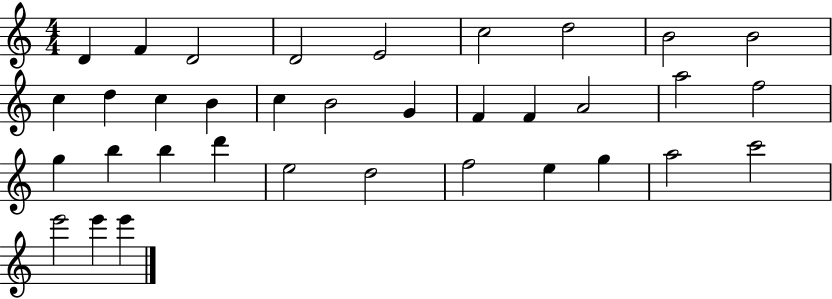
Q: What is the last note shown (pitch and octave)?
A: E6